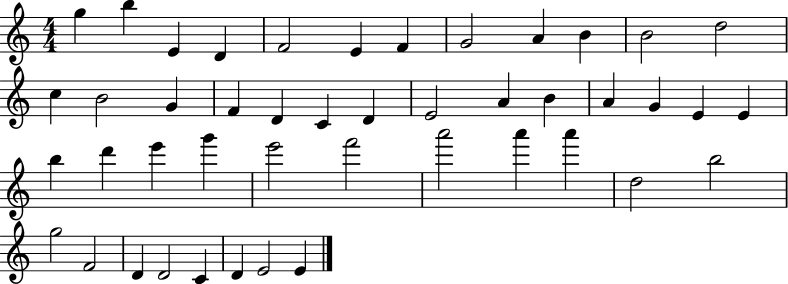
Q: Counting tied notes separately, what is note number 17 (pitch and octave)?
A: D4